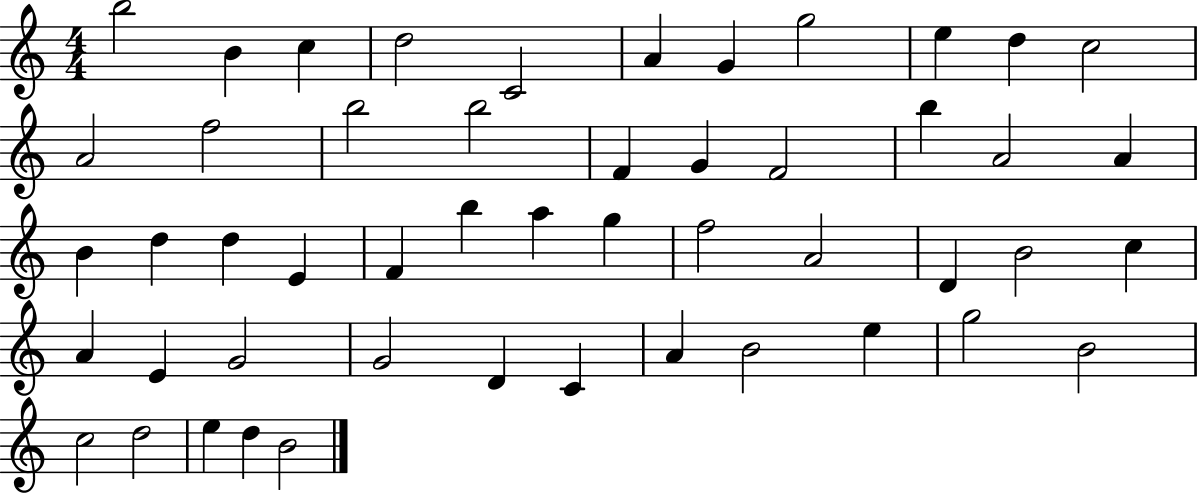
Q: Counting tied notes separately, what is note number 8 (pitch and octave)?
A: G5